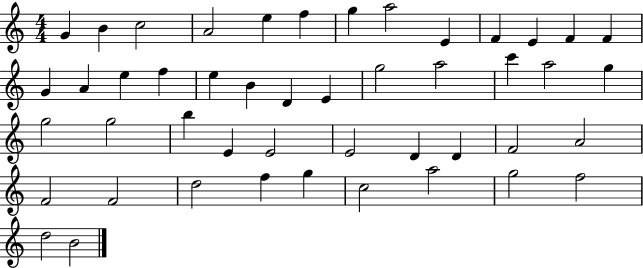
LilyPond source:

{
  \clef treble
  \numericTimeSignature
  \time 4/4
  \key c \major
  g'4 b'4 c''2 | a'2 e''4 f''4 | g''4 a''2 e'4 | f'4 e'4 f'4 f'4 | \break g'4 a'4 e''4 f''4 | e''4 b'4 d'4 e'4 | g''2 a''2 | c'''4 a''2 g''4 | \break g''2 g''2 | b''4 e'4 e'2 | e'2 d'4 d'4 | f'2 a'2 | \break f'2 f'2 | d''2 f''4 g''4 | c''2 a''2 | g''2 f''2 | \break d''2 b'2 | \bar "|."
}